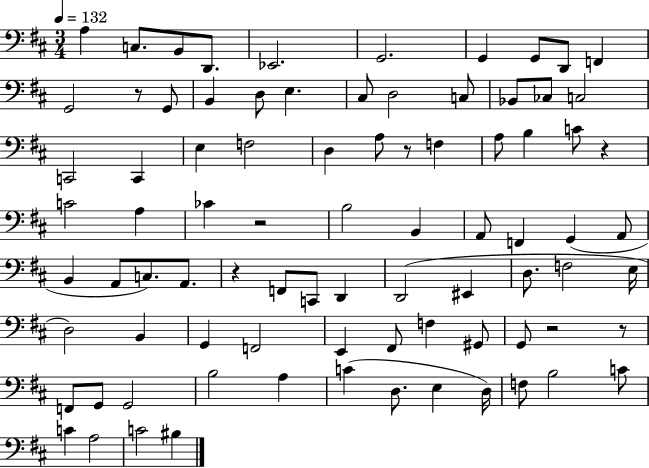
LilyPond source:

{
  \clef bass
  \numericTimeSignature
  \time 3/4
  \key d \major
  \tempo 4 = 132
  a4 c8. b,8 d,8. | ees,2. | g,2. | g,4 g,8 d,8 f,4 | \break g,2 r8 g,8 | b,4 d8 e4. | cis8 d2 c8 | bes,8 ces8 c2 | \break c,2 c,4 | e4 f2 | d4 a8 r8 f4 | a8 b4 c'8 r4 | \break c'2 a4 | ces'4 r2 | b2 b,4 | a,8 f,4 g,4( a,8 | \break b,4 a,8 c8.) a,8. | r4 f,8 c,8 d,4 | d,2( eis,4 | d8. f2 e16 | \break d2) b,4 | g,4 f,2 | e,4 fis,8 f4 gis,8 | g,8 r2 r8 | \break f,8 g,8 g,2 | b2 a4 | c'4( d8. e4 d16) | f8 b2 c'8 | \break c'4 a2 | c'2 bis4 | \bar "|."
}